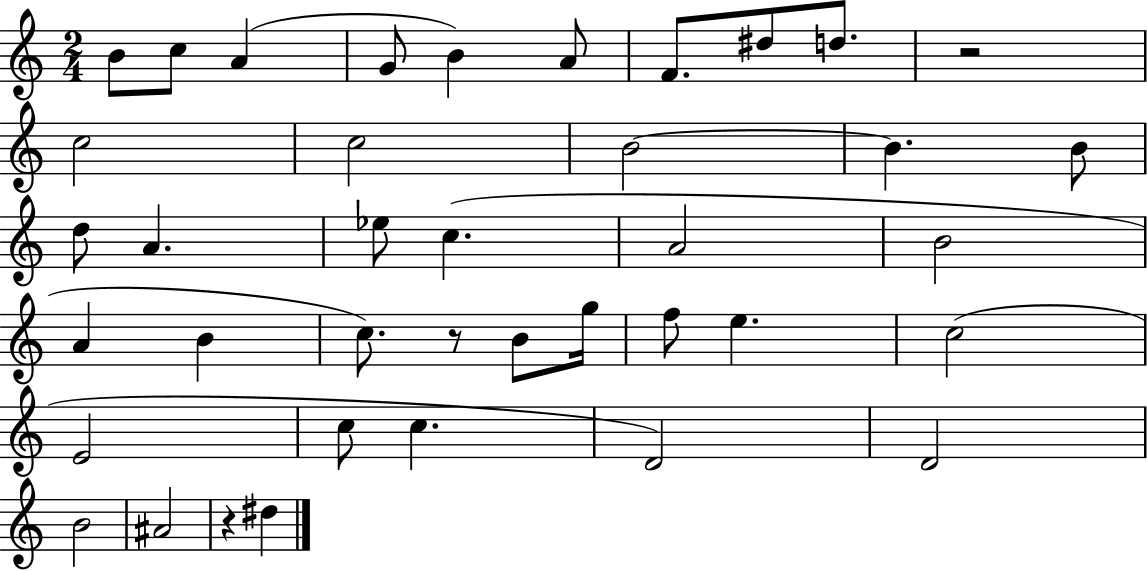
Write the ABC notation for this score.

X:1
T:
M:2/4
L:1/8
K:C
B c (A2 | G B2) A | F3/2 ^d =d3/2 | z4 |
c4 | c4 | B4- | B3 B |
d A3 | _e (c3 | A4 | B4 |
A2 B2 | c3/2) z B g/2 | f e3 | (c4 |
E4 | c c3 | D4) | D4 |
B4 | ^A4 | z2 ^d2 |]